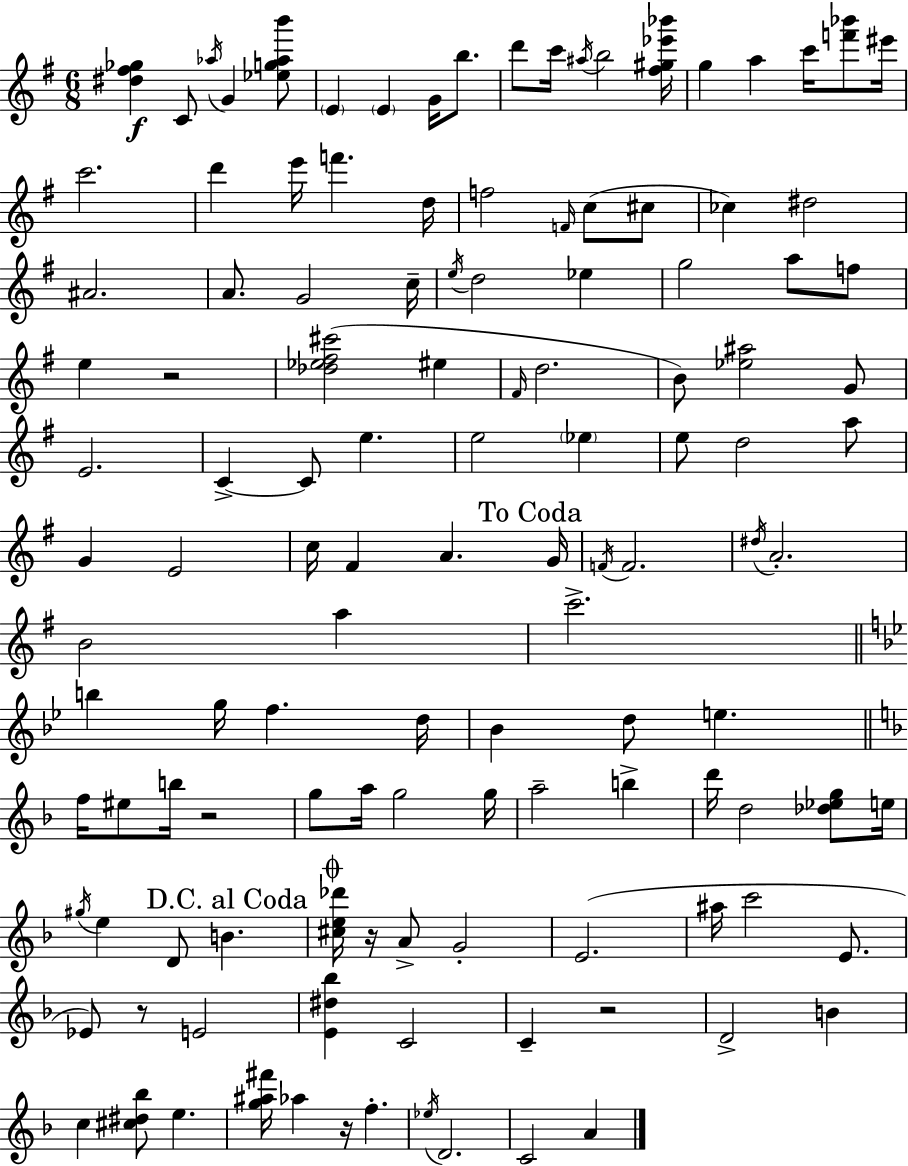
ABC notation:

X:1
T:
M:6/8
L:1/8
K:Em
!f![^df_g]2 C {/_a/2} =G2 [_e=g_ab'] | E2 E2 G/2 b3/2 | d' c'/2 {/^a/2} b4 [f^g_e'_b']/2 | g2 a2 c'/2 [=f'_b'] ^e'/2 |
c'6 | d'2 e'/2 =f'3 d/2 | =f4 {=F/2} (c ^c | _c2) ^d4 |
^A6 | A3/2 G4 !tenuto!c/2 | {/e/2} d4 _e2 | g4 a =f |
e2 z4 | ([_d_ef^c']4 ^e2 | {F/2} d6 | B) [_e^a]4 G |
E6 | !accent!C2- C e3 | e4 _e2 | e d4 a |
G2 E4 | c/2 F2 A3 G/2 "^To Coda"| {/=F/2} =F6 | {/^d/2} .A6 |
B4 a2 | !accent!c'6 ||
K:Bb
=b2 g/2 f3 d/2 | B2 d =e3 ||
K:F
f/2 ^e =b/2 z4 | g a/2 g4 g/2 | !tenuto!a4 !accent!=b2 | d'/2 d4 [_d_eg] =e/2 |
{/^g/2} e2 D =B3 "^D.C. al Coda"| !coda![^ce_d']/2 z/2 !accent!A .G4 | (E6 | ^a/2 c'4 E3/2 |
_E) z =E4 | [E^db]2 C4 | !tenuto!C2 z4 | !accent!D4 =B2 |
c2 [^c^db] e3 | [g^a^f']/2 _a2 z/2 .=f3 | {/_e/2} D6 | C4 A2 |]